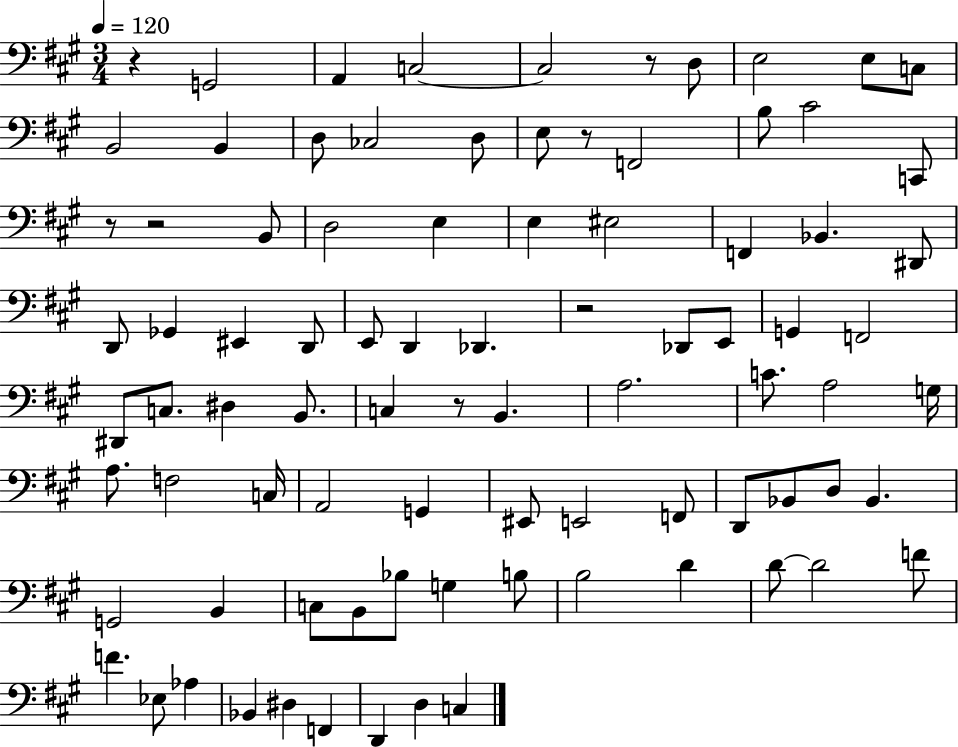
R/q G2/h A2/q C3/h C3/h R/e D3/e E3/h E3/e C3/e B2/h B2/q D3/e Cb3/h D3/e E3/e R/e F2/h B3/e C#4/h C2/e R/e R/h B2/e D3/h E3/q E3/q E#3/h F2/q Bb2/q. D#2/e D2/e Gb2/q E#2/q D2/e E2/e D2/q Db2/q. R/h Db2/e E2/e G2/q F2/h D#2/e C3/e. D#3/q B2/e. C3/q R/e B2/q. A3/h. C4/e. A3/h G3/s A3/e. F3/h C3/s A2/h G2/q E#2/e E2/h F2/e D2/e Bb2/e D3/e Bb2/q. G2/h B2/q C3/e B2/e Bb3/e G3/q B3/e B3/h D4/q D4/e D4/h F4/e F4/q. Eb3/e Ab3/q Bb2/q D#3/q F2/q D2/q D3/q C3/q